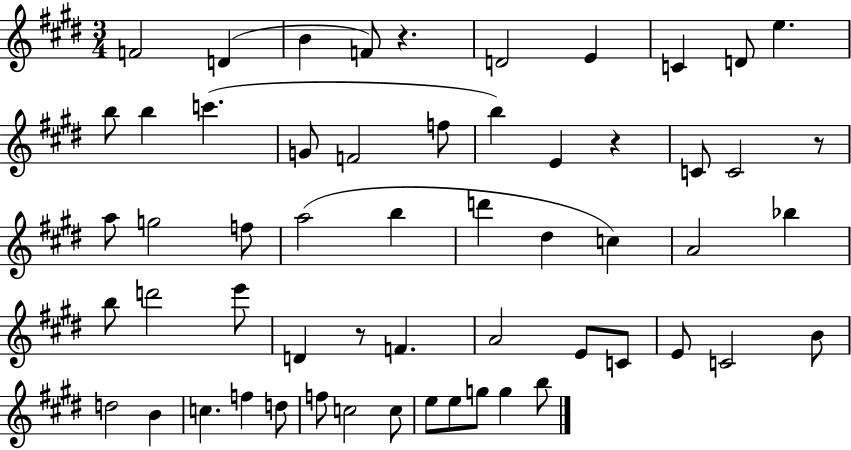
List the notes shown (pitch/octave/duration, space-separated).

F4/h D4/q B4/q F4/e R/q. D4/h E4/q C4/q D4/e E5/q. B5/e B5/q C6/q. G4/e F4/h F5/e B5/q E4/q R/q C4/e C4/h R/e A5/e G5/h F5/e A5/h B5/q D6/q D#5/q C5/q A4/h Bb5/q B5/e D6/h E6/e D4/q R/e F4/q. A4/h E4/e C4/e E4/e C4/h B4/e D5/h B4/q C5/q. F5/q D5/e F5/e C5/h C5/e E5/e E5/e G5/e G5/q B5/e